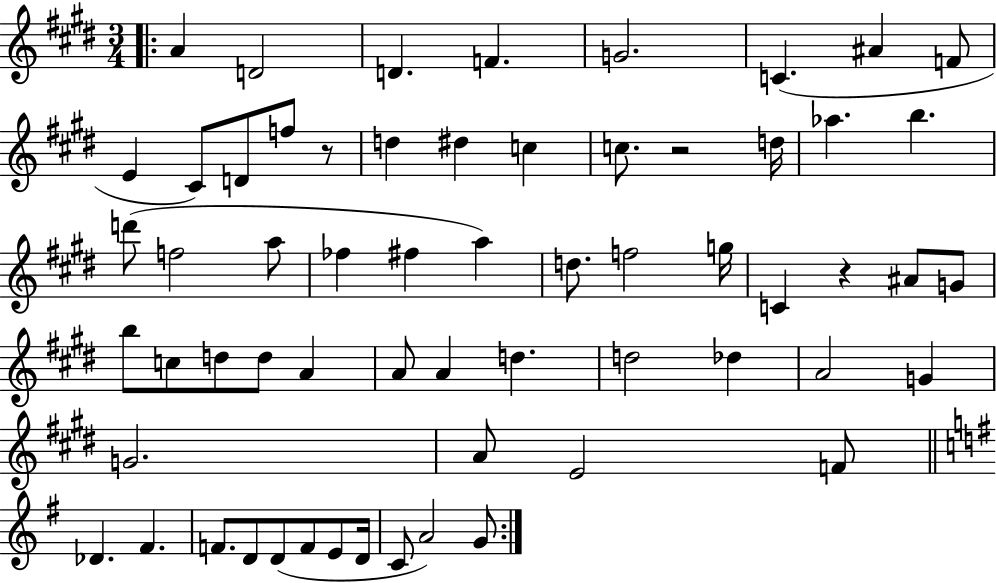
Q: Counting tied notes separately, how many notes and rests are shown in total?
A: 61